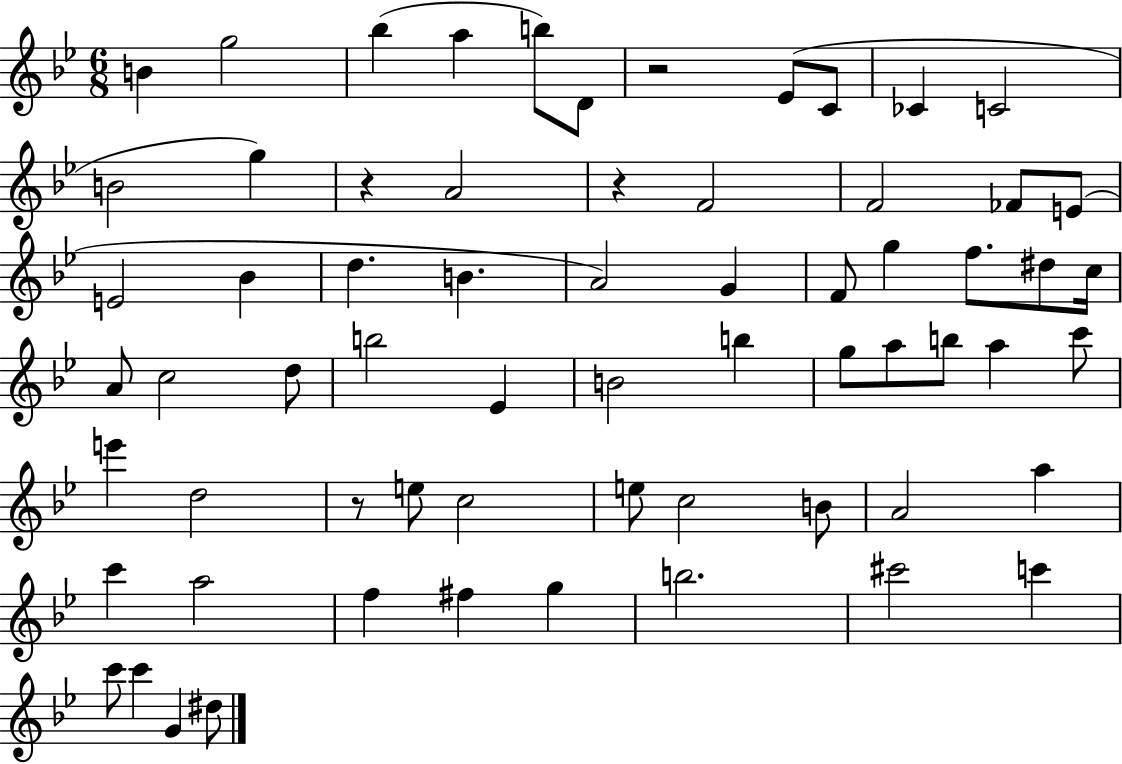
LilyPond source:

{
  \clef treble
  \numericTimeSignature
  \time 6/8
  \key bes \major
  b'4 g''2 | bes''4( a''4 b''8) d'8 | r2 ees'8( c'8 | ces'4 c'2 | \break b'2 g''4) | r4 a'2 | r4 f'2 | f'2 fes'8 e'8( | \break e'2 bes'4 | d''4. b'4. | a'2) g'4 | f'8 g''4 f''8. dis''8 c''16 | \break a'8 c''2 d''8 | b''2 ees'4 | b'2 b''4 | g''8 a''8 b''8 a''4 c'''8 | \break e'''4 d''2 | r8 e''8 c''2 | e''8 c''2 b'8 | a'2 a''4 | \break c'''4 a''2 | f''4 fis''4 g''4 | b''2. | cis'''2 c'''4 | \break c'''8 c'''4 g'4 dis''8 | \bar "|."
}